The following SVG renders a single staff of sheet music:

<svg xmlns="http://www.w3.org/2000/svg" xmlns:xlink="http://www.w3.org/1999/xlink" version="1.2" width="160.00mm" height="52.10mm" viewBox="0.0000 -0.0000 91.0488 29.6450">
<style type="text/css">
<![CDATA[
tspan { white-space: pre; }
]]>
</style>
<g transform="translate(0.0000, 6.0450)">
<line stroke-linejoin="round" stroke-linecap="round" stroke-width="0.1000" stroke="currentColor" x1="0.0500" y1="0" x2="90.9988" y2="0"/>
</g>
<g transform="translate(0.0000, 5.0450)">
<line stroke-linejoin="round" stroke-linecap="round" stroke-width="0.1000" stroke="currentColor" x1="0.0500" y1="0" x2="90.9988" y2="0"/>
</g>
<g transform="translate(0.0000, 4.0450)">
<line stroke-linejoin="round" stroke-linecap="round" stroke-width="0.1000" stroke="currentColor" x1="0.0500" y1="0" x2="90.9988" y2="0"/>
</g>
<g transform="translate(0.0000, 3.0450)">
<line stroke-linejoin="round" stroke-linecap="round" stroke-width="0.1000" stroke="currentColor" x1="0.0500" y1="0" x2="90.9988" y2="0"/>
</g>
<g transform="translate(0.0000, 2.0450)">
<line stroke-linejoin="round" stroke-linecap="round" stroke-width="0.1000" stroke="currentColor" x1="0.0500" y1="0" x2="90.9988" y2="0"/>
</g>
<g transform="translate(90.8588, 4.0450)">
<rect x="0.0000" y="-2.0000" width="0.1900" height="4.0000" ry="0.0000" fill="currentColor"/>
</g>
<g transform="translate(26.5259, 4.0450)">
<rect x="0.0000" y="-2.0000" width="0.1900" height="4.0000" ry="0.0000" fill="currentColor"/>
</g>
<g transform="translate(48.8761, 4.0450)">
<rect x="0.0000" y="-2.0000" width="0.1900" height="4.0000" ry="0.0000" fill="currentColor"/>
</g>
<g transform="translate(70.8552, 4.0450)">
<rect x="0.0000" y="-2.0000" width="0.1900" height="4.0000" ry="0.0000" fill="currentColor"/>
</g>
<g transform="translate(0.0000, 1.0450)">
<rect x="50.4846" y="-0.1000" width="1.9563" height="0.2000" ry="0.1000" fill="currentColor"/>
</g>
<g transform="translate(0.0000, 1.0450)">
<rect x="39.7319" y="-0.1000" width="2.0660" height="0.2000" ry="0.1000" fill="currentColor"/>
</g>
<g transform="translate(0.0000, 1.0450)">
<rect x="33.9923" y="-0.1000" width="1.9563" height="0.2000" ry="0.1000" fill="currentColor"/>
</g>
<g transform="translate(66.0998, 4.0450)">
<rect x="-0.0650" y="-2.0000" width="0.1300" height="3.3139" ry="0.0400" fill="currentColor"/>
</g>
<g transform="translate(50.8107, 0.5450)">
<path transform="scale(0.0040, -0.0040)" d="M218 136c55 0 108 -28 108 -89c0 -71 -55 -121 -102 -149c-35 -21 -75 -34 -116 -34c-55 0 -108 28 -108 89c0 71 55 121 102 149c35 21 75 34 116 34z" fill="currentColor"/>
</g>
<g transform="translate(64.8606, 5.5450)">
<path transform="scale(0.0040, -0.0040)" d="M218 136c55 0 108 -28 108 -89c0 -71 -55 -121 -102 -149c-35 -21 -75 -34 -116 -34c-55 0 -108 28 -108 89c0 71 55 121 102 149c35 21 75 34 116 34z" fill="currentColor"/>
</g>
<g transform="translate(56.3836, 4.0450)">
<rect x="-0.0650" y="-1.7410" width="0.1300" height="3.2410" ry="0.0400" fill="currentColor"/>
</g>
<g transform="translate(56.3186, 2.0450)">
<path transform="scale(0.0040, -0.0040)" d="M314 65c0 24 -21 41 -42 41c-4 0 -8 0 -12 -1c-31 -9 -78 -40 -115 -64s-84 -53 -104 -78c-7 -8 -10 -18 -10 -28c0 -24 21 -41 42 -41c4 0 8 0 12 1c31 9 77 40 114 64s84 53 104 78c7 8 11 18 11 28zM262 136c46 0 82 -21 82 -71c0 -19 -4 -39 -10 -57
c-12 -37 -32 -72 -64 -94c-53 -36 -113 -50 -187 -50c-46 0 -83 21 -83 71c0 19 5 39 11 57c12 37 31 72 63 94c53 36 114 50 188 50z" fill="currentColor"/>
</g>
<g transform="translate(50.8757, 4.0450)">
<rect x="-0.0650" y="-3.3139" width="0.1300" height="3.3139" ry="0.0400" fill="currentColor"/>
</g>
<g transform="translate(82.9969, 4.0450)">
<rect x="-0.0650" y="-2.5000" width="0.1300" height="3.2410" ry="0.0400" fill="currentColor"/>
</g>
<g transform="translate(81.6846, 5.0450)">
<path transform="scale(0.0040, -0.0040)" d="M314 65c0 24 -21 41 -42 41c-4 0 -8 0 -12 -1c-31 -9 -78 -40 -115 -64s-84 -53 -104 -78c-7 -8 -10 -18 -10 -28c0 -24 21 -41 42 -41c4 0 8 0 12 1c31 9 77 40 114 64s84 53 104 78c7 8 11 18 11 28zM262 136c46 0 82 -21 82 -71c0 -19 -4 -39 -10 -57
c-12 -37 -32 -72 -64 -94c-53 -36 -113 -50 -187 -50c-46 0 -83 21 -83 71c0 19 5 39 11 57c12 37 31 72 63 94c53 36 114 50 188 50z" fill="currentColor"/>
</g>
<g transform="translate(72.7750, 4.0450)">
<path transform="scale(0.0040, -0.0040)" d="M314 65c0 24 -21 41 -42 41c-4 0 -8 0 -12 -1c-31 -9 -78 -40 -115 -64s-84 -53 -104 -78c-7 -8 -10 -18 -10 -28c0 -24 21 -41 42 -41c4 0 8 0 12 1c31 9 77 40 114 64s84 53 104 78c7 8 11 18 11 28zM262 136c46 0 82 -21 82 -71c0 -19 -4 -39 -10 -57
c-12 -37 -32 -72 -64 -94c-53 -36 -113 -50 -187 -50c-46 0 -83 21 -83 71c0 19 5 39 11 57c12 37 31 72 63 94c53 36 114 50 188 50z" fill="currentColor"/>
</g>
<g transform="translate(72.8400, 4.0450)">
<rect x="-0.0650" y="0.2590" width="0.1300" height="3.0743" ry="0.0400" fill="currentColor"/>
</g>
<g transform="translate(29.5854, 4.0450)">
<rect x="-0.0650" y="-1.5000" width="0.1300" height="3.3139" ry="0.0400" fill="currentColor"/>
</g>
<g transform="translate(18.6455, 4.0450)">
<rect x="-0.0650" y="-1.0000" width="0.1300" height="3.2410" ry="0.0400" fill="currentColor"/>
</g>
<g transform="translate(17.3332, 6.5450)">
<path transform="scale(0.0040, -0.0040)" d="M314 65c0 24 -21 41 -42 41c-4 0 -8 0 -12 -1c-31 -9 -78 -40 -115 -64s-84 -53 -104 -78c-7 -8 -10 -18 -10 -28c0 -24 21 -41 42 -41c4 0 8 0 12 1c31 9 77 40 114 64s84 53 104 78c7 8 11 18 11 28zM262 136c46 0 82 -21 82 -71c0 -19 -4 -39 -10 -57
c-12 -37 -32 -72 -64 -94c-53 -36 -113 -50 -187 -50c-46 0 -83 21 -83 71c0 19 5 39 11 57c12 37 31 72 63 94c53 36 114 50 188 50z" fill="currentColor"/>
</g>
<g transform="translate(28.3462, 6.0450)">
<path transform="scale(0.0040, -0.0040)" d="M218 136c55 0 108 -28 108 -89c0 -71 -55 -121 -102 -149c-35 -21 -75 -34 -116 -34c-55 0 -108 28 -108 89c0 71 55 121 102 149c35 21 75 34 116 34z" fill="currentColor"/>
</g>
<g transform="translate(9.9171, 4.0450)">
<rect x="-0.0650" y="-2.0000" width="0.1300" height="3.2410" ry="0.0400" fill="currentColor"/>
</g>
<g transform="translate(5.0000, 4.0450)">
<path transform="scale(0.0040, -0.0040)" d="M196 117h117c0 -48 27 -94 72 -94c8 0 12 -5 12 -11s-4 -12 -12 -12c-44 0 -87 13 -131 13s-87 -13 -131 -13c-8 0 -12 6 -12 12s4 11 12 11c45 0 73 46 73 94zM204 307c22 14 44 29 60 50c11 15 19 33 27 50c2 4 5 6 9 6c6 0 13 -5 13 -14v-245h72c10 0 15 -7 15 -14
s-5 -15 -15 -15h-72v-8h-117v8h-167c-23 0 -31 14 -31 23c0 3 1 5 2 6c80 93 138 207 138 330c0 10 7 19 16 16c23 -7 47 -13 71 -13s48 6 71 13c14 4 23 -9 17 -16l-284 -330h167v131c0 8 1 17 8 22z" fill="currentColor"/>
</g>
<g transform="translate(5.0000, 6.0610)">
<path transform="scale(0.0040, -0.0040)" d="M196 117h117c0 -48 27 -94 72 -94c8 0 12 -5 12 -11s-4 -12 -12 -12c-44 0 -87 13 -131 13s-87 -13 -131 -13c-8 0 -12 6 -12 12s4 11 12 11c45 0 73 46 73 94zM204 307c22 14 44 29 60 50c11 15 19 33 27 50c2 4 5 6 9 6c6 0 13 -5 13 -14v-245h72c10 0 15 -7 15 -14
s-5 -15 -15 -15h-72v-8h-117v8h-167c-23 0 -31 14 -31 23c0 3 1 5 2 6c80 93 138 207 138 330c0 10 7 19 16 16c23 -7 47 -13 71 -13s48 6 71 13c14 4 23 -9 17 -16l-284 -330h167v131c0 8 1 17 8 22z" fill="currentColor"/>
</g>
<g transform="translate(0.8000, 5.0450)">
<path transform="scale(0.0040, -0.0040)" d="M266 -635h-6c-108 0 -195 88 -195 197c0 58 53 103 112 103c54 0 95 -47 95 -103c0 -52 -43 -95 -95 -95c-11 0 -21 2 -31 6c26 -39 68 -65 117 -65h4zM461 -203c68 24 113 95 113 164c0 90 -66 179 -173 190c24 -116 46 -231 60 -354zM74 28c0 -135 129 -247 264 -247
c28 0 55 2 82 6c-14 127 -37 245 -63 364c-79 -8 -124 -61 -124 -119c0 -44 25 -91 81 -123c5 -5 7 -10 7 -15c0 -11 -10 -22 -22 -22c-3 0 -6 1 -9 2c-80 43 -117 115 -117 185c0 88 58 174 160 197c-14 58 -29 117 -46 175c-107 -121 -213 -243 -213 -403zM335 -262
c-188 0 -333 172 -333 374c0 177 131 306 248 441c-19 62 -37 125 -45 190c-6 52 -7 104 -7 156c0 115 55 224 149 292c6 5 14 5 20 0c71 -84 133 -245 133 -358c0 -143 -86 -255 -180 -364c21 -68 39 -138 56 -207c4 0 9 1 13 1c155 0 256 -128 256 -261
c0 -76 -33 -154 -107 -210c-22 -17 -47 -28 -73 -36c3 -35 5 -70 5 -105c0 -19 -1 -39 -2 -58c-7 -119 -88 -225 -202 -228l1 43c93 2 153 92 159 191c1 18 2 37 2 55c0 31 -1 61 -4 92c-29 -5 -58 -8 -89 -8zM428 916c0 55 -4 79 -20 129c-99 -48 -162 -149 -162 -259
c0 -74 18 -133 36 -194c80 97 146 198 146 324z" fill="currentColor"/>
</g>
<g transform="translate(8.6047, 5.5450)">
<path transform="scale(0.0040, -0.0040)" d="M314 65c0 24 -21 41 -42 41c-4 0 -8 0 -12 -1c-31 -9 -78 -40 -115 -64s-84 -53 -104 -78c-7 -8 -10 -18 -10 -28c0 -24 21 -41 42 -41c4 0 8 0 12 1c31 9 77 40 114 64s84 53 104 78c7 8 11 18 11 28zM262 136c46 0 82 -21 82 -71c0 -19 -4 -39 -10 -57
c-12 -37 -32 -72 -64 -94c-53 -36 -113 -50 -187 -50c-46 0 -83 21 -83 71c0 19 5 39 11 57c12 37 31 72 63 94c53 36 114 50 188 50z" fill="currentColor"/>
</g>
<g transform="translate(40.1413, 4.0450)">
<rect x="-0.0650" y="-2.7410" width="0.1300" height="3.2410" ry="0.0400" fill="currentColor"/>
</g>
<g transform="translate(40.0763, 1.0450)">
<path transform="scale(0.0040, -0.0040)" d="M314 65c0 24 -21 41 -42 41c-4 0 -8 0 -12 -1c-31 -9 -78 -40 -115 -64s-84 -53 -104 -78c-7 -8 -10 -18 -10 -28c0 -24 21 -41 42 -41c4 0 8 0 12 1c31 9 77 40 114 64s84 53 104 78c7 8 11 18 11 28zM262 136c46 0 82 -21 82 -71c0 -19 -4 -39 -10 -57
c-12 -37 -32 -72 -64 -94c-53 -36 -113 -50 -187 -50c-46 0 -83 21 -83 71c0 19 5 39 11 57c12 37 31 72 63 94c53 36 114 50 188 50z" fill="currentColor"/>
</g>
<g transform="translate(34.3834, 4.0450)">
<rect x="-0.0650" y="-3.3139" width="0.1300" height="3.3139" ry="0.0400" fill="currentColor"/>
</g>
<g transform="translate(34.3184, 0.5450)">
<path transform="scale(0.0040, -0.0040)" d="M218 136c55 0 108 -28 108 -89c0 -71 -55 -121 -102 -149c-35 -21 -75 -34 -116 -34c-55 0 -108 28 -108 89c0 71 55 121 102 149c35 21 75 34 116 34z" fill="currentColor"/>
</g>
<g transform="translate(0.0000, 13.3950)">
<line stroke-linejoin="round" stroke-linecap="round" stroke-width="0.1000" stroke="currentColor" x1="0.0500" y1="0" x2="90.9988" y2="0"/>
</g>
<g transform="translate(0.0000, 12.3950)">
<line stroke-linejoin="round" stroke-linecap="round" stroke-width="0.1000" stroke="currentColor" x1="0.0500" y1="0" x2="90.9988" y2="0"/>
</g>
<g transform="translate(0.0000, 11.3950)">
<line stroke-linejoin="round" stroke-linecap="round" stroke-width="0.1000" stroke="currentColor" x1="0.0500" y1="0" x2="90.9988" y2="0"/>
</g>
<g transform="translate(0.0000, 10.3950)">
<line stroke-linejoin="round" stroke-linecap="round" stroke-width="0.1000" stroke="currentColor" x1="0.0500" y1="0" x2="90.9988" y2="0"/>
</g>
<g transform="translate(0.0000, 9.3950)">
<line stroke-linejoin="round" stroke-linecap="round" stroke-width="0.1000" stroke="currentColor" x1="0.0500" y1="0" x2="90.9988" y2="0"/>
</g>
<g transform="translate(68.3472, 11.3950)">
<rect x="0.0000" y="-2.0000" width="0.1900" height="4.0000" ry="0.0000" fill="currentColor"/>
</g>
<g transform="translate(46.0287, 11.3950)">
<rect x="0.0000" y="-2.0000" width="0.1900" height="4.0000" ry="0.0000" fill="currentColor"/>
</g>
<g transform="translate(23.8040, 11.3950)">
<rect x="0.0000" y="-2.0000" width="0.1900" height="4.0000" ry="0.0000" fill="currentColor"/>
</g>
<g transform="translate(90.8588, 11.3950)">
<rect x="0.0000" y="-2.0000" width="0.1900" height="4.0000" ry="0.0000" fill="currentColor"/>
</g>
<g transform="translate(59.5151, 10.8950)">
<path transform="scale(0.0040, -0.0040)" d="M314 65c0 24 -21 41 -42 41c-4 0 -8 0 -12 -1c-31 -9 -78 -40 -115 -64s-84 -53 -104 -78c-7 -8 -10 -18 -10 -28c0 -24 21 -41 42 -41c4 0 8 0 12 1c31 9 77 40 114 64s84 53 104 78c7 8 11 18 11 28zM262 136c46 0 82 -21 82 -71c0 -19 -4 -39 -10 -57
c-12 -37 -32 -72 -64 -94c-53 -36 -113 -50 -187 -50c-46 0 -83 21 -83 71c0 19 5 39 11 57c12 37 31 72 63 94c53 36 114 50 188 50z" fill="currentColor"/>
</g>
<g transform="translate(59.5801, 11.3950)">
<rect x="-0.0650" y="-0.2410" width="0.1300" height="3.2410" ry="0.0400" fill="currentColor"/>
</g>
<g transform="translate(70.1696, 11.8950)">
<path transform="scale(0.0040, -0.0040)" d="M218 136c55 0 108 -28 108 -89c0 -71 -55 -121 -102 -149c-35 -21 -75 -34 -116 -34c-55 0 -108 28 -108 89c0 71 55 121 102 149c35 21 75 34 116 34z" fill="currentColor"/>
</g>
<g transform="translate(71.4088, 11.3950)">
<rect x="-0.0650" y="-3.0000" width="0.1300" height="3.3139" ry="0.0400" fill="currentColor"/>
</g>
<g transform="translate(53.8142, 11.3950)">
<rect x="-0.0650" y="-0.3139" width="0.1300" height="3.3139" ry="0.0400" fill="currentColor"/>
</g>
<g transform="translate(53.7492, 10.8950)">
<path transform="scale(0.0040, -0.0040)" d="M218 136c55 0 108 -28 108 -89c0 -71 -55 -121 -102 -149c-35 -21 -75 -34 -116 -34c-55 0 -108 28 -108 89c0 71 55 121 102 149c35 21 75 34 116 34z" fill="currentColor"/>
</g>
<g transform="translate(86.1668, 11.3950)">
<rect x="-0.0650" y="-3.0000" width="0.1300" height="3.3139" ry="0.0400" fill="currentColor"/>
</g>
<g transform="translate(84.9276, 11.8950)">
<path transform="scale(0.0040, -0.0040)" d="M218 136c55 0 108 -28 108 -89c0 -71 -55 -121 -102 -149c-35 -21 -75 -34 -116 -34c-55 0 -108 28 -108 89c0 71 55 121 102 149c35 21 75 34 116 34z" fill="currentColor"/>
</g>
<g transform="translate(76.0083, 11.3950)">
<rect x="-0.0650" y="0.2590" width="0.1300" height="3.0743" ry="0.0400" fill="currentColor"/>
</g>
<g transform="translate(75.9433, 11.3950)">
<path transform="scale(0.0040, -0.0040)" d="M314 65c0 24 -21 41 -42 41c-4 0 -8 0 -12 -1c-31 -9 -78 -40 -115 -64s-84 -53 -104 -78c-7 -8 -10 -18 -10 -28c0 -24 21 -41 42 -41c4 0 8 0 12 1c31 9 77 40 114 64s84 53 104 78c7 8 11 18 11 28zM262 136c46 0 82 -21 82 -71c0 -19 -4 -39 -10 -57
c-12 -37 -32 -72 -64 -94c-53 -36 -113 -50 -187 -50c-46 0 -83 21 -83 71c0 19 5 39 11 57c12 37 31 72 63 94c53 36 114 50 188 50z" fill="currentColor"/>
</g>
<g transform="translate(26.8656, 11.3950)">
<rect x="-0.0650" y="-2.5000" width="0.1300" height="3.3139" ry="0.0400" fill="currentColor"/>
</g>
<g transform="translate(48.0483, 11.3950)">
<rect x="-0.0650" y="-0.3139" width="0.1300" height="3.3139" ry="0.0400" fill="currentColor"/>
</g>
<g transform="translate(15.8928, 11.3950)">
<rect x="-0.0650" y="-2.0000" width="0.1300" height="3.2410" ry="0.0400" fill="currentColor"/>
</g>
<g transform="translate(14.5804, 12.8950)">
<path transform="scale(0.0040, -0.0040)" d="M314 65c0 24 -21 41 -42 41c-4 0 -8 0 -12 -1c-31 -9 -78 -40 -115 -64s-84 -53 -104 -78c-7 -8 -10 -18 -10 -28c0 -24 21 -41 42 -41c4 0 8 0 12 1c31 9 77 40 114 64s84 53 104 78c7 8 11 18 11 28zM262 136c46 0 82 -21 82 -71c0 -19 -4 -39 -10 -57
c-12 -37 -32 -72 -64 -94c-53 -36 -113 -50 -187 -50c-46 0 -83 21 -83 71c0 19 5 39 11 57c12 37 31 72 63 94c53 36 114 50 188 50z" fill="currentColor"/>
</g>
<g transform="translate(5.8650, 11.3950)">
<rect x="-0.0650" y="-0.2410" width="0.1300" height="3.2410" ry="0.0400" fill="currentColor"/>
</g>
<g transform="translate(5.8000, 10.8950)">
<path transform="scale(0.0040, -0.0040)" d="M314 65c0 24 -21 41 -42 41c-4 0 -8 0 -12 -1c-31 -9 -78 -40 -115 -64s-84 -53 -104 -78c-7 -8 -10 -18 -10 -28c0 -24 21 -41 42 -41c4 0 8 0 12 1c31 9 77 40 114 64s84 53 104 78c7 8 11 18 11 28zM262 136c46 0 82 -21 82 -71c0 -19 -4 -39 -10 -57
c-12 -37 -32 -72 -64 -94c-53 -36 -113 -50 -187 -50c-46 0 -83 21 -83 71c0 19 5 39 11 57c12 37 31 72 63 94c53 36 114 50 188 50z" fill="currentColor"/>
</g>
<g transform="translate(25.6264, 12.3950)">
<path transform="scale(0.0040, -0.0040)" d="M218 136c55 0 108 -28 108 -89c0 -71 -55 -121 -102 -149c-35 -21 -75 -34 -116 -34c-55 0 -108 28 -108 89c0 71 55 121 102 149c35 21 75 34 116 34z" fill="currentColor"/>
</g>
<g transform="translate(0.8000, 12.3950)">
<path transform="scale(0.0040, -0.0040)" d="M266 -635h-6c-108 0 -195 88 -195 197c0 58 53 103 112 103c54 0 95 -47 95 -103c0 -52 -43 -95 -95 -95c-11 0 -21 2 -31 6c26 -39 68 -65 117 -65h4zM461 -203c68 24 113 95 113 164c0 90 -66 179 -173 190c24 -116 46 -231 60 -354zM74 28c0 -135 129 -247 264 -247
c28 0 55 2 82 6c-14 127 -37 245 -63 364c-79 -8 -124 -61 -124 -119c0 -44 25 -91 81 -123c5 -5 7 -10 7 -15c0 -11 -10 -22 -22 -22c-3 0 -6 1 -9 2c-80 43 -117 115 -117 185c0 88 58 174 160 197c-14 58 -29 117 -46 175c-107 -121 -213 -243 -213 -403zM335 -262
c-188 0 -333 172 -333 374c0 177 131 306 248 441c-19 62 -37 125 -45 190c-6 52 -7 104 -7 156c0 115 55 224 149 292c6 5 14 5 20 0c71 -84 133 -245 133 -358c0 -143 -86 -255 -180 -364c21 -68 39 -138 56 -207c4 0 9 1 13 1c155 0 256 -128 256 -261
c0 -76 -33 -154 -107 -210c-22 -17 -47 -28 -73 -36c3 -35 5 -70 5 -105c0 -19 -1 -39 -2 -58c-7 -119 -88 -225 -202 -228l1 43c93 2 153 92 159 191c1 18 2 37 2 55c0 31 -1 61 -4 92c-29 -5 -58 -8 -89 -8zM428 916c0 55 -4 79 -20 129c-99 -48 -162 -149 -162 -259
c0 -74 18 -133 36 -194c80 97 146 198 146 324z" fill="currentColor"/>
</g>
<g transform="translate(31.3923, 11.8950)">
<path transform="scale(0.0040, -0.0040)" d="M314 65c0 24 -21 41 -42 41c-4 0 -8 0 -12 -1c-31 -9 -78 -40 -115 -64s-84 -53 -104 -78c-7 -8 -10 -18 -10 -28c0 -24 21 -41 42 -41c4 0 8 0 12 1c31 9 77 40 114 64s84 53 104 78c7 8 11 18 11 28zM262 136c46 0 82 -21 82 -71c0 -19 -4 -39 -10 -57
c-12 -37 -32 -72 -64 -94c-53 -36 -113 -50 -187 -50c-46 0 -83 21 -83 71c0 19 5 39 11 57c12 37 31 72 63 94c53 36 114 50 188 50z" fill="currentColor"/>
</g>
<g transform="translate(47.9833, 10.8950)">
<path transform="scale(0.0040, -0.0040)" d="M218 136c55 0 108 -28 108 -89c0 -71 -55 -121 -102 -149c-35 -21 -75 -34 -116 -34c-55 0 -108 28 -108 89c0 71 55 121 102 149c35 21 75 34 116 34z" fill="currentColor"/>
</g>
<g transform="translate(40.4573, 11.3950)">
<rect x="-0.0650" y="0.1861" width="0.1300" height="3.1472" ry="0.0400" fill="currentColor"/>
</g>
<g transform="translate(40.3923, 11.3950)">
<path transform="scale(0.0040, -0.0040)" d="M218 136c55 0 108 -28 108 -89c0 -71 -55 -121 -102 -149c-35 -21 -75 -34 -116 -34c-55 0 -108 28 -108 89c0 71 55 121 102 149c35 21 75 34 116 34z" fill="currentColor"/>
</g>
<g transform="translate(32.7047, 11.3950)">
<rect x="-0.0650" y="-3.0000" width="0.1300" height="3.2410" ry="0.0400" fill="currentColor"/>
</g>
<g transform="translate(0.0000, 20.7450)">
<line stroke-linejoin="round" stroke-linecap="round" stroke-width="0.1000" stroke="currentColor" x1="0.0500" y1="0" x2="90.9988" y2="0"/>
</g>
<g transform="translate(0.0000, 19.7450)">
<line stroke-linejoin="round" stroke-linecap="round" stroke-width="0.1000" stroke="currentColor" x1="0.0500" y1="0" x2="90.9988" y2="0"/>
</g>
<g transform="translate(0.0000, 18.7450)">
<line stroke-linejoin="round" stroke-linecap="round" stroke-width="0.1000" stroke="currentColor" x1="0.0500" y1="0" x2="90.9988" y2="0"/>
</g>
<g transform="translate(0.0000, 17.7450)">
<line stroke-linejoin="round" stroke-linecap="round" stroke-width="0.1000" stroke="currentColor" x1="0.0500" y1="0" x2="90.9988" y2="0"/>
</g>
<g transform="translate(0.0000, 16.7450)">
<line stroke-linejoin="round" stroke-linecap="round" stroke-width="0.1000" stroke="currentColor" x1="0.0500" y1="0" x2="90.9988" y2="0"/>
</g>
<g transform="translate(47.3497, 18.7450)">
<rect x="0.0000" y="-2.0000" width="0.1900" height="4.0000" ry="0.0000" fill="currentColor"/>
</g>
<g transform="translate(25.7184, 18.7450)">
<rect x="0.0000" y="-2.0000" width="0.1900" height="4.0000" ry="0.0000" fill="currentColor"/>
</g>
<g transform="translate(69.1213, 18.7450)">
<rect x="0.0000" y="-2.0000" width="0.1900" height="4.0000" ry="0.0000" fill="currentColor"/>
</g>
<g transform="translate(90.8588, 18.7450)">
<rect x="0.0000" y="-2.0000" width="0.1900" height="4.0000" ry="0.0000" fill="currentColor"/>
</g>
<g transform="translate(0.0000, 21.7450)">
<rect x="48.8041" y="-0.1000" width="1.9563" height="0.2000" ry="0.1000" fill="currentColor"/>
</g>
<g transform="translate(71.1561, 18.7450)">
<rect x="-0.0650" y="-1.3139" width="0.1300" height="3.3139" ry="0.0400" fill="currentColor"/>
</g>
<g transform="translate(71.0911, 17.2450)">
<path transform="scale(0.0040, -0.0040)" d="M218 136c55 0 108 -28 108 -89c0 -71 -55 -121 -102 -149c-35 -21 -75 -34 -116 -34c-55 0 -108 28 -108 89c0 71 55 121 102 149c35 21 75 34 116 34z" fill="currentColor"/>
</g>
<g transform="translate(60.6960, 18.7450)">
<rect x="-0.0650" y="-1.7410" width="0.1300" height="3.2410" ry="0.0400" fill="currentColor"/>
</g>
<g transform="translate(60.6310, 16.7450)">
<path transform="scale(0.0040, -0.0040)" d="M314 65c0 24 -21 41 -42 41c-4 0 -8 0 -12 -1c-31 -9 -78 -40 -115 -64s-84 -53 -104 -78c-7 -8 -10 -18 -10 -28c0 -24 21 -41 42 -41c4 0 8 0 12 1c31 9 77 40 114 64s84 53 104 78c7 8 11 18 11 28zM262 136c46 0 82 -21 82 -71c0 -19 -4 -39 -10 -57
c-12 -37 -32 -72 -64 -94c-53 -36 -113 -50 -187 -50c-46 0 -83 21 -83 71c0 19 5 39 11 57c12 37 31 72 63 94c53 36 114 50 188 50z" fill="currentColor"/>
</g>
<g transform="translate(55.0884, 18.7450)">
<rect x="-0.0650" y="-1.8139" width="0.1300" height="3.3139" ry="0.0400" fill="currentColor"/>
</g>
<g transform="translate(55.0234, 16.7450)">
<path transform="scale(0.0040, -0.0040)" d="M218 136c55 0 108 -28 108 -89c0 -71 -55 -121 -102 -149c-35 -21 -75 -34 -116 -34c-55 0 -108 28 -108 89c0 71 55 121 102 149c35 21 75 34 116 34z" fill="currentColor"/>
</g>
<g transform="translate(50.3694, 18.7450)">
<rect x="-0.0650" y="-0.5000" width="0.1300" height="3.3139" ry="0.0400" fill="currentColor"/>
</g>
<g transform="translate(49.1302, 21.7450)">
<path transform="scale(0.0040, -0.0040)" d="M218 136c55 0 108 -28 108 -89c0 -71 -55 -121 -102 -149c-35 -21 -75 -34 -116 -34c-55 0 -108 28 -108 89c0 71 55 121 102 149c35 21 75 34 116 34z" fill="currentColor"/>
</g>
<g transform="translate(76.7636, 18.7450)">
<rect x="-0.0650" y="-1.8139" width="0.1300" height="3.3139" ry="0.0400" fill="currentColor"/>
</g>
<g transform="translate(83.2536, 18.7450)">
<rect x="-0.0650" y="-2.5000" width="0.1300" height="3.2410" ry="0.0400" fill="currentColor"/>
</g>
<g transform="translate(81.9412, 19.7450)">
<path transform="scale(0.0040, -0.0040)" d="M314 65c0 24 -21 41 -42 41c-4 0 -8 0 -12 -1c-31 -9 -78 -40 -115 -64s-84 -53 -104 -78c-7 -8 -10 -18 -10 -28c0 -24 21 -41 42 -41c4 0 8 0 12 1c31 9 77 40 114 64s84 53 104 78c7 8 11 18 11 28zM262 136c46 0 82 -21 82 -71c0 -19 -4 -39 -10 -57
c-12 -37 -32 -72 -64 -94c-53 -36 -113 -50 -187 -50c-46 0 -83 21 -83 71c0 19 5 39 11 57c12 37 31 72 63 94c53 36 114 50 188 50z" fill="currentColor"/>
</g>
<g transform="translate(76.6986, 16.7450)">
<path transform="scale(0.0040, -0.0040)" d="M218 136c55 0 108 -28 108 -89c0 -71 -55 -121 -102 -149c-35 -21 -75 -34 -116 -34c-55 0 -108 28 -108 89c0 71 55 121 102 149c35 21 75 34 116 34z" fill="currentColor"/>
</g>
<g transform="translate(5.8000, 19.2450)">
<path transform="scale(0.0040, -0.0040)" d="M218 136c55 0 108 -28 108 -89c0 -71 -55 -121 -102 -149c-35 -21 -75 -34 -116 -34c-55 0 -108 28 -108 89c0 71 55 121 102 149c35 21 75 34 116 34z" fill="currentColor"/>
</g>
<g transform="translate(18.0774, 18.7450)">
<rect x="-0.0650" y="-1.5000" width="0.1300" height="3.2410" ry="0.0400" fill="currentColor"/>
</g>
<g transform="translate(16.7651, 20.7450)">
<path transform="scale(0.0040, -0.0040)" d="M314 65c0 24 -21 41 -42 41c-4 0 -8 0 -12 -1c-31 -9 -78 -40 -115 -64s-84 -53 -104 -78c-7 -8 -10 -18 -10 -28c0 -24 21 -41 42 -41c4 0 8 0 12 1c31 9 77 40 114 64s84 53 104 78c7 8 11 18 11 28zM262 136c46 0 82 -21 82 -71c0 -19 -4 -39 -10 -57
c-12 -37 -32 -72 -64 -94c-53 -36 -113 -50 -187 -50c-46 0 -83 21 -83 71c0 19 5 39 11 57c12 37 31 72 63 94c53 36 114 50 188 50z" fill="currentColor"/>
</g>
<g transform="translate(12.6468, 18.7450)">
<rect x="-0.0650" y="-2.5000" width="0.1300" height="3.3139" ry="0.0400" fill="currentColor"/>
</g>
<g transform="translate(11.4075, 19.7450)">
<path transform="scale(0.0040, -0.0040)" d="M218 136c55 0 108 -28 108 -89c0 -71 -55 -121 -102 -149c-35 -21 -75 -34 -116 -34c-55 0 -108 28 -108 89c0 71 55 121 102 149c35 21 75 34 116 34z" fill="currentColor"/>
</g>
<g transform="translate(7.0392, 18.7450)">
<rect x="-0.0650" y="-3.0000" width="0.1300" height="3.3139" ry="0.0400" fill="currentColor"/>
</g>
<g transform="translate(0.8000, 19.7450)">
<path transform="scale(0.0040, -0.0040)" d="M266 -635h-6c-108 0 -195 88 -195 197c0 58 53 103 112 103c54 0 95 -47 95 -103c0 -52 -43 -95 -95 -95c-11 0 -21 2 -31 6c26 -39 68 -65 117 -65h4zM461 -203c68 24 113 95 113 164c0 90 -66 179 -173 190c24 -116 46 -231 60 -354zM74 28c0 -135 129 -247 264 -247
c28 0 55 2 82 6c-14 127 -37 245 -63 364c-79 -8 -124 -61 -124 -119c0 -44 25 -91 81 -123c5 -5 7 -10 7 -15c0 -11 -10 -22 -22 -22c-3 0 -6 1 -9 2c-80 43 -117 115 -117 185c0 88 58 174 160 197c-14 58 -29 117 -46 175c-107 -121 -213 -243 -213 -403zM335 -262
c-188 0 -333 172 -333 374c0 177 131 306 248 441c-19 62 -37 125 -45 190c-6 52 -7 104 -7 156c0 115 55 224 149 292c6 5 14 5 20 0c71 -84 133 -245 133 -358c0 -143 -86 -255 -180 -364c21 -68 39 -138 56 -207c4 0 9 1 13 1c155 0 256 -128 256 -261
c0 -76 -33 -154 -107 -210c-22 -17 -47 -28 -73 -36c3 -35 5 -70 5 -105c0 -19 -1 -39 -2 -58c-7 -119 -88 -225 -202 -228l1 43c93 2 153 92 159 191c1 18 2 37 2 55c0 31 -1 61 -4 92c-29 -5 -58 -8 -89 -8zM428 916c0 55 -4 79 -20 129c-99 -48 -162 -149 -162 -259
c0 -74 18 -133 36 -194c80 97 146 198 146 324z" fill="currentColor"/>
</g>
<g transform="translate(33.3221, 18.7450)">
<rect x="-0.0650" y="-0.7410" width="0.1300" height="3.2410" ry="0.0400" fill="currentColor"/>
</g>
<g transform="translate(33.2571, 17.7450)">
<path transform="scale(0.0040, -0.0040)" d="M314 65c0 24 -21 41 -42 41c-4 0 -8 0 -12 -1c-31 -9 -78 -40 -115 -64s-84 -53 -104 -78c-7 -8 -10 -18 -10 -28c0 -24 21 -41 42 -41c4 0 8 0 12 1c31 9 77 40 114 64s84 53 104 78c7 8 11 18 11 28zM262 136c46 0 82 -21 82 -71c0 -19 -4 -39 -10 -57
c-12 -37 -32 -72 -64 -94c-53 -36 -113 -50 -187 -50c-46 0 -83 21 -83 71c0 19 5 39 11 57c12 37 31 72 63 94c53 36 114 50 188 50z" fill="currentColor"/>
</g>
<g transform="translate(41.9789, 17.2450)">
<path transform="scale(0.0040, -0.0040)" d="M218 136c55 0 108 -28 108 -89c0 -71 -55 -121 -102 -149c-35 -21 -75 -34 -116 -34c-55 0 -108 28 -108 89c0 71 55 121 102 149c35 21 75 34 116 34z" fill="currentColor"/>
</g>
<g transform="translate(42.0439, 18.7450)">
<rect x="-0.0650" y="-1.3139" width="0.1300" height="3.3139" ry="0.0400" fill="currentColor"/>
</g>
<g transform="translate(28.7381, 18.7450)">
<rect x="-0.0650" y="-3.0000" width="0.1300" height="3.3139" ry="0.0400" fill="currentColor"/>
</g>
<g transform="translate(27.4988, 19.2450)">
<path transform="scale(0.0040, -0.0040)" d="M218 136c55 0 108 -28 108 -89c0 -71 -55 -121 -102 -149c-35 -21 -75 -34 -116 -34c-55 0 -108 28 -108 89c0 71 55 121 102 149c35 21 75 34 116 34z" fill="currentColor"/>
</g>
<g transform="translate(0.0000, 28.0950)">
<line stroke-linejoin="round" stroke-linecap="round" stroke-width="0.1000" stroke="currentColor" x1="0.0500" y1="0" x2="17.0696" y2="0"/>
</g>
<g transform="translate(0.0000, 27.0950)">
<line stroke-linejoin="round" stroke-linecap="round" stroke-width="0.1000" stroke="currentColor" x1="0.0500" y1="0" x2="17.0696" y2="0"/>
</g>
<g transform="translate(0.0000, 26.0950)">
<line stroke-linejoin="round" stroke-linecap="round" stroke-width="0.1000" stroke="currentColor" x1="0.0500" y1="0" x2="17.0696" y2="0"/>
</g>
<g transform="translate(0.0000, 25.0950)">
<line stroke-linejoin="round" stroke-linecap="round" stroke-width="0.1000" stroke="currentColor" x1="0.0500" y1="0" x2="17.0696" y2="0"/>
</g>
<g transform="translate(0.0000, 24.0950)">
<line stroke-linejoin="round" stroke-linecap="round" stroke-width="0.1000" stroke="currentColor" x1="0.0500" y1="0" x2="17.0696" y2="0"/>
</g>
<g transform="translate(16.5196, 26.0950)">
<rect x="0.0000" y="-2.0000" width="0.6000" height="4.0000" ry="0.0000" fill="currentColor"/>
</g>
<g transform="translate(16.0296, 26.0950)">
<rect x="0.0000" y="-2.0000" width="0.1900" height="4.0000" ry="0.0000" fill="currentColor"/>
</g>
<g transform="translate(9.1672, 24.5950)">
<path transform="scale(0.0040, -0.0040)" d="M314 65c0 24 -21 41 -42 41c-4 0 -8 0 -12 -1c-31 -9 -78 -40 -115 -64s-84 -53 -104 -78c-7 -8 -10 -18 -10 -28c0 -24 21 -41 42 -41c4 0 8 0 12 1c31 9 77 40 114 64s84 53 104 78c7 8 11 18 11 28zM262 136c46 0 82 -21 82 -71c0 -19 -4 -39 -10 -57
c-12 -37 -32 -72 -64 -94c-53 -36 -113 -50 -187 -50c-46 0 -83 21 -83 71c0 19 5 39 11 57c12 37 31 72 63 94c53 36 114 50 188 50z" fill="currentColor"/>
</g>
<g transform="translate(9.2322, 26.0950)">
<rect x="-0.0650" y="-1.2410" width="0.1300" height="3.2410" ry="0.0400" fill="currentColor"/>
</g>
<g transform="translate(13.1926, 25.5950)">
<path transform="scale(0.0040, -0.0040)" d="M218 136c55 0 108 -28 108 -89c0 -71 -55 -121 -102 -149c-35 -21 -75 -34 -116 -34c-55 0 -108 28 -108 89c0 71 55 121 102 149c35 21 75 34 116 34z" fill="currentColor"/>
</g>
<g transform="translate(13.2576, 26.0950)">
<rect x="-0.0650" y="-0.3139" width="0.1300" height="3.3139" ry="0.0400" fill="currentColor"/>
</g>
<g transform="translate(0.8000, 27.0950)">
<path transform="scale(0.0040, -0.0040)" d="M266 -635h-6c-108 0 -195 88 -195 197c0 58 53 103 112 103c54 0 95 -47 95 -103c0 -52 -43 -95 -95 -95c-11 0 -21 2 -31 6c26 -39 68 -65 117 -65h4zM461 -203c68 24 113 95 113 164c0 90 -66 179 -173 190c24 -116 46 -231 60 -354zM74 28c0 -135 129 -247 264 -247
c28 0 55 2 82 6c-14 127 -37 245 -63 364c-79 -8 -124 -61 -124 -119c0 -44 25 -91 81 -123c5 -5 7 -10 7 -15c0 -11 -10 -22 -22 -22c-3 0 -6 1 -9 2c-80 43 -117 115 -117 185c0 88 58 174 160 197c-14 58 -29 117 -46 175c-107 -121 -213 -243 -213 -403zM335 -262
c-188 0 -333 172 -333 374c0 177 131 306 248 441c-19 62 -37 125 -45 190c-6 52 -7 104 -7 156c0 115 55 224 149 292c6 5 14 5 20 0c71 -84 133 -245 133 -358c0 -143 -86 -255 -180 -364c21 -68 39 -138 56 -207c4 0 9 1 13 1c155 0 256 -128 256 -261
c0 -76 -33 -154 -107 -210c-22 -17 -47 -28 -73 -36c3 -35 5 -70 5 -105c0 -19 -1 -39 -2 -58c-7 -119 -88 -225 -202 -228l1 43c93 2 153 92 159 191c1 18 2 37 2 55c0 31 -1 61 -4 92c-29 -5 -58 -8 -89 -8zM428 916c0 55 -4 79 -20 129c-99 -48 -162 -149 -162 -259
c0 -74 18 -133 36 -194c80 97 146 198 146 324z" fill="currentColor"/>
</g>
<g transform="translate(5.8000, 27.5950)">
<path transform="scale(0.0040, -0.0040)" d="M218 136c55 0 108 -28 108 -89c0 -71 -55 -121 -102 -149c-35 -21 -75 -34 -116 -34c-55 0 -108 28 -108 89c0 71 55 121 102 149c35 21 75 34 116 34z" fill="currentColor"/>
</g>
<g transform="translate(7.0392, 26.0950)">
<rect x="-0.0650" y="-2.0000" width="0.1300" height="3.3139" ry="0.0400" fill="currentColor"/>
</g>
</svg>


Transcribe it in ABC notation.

X:1
T:
M:4/4
L:1/8
K:C
F4 D4 | E2 b2 a4 | b2 f4 F2 | B4 G4 |
c4 F4 | G2 A4 B2 | c2 c2 c4 | A2 B4 A2 |
A2 G2 E4 | A2 d4 e2 | C2 f2 f4 | e2 f2 G4 |
F2 e4 c2 |]